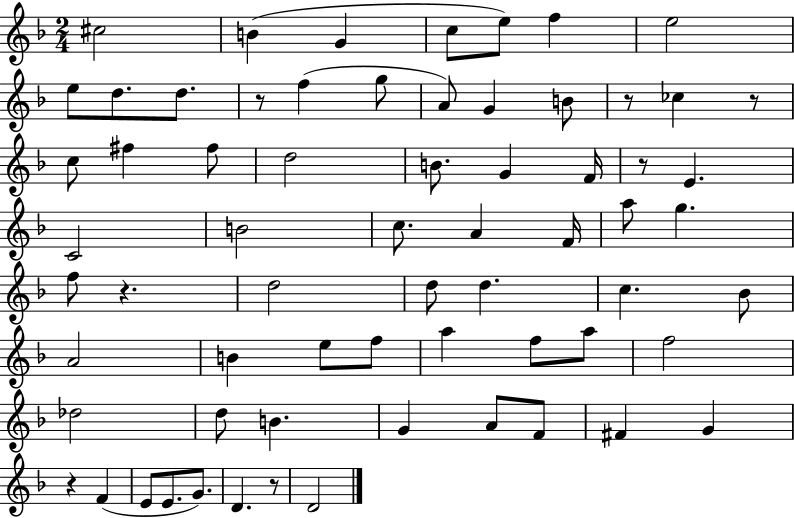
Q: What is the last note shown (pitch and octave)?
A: D4